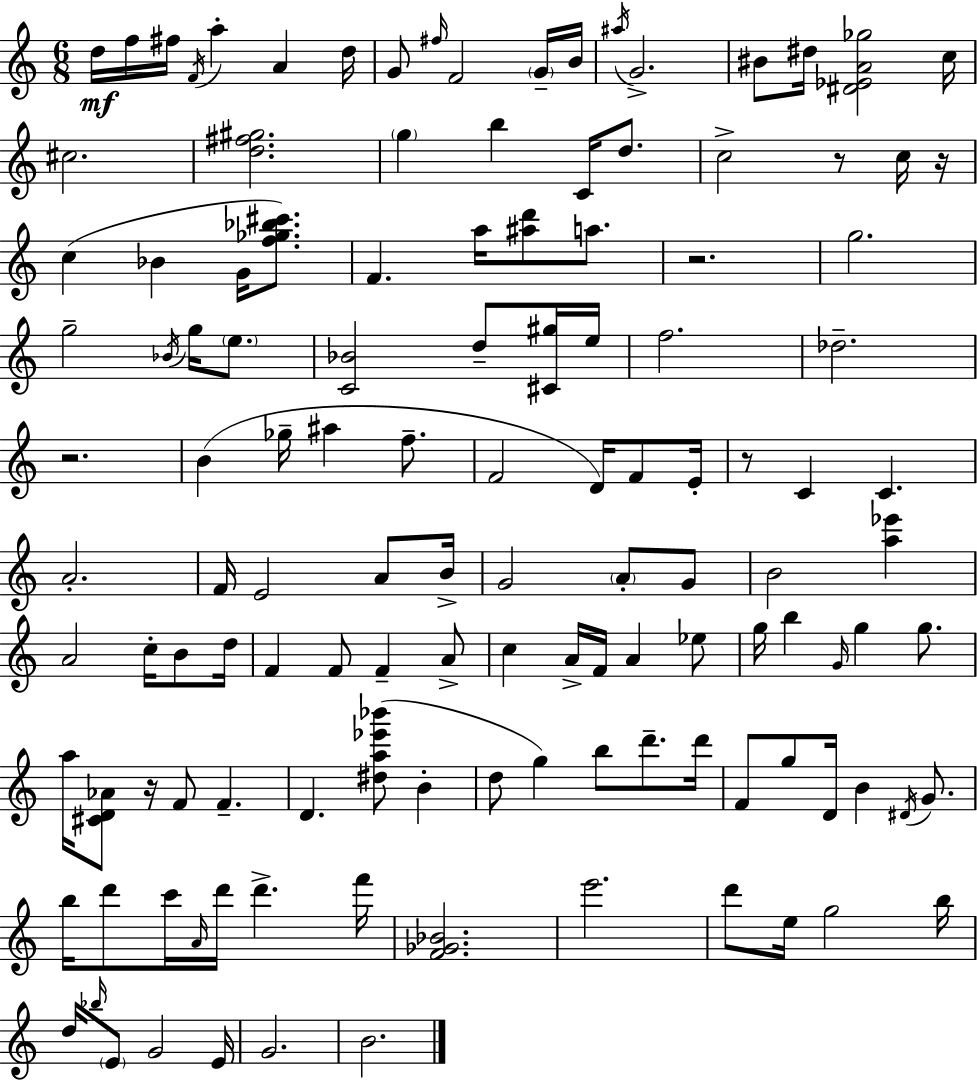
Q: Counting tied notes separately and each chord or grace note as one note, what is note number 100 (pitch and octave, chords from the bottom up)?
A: D#4